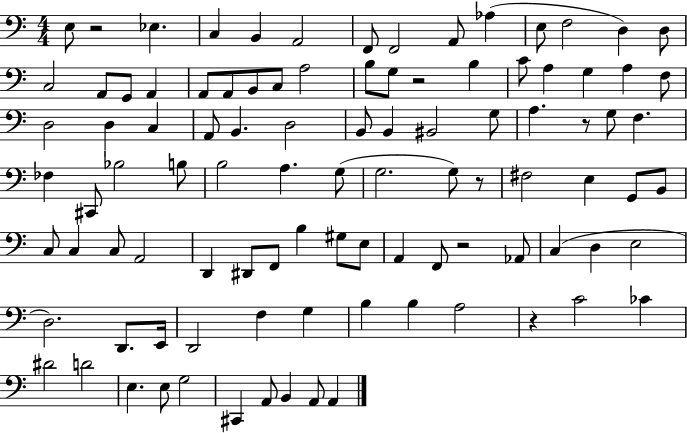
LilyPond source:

{
  \clef bass
  \numericTimeSignature
  \time 4/4
  \key c \major
  e8 r2 ees4. | c4 b,4 a,2 | f,8 f,2 a,8 aes4( | e8 f2 d4) d8 | \break c2 a,8 g,8 a,4 | a,8 a,8 b,8 c8 a2 | b8 g8 r2 b4 | c'8 a4 g4 a4 f8 | \break d2 d4 c4 | a,8 b,4. d2 | b,8 b,4 bis,2 g8 | a4. r8 g8 f4. | \break fes4 cis,8 bes2 b8 | b2 a4. g8( | g2. g8) r8 | fis2 e4 g,8 b,8 | \break c8 c4 c8 a,2 | d,4 dis,8 f,8 b4 gis8 e8 | a,4 f,8 r2 aes,8 | c4( d4 e2 | \break d2.) d,8. e,16 | d,2 f4 g4 | b4 b4 a2 | r4 c'2 ces'4 | \break dis'2 d'2 | e4. e8 g2 | cis,4 a,8 b,4 a,8 a,4 | \bar "|."
}